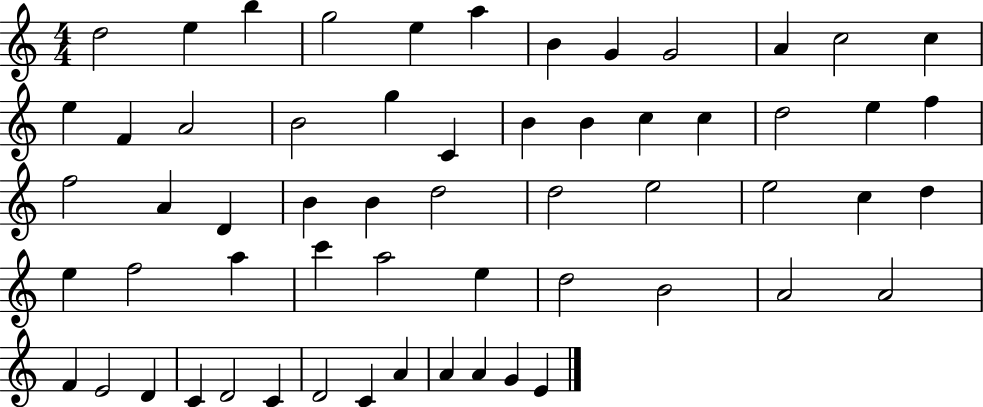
{
  \clef treble
  \numericTimeSignature
  \time 4/4
  \key c \major
  d''2 e''4 b''4 | g''2 e''4 a''4 | b'4 g'4 g'2 | a'4 c''2 c''4 | \break e''4 f'4 a'2 | b'2 g''4 c'4 | b'4 b'4 c''4 c''4 | d''2 e''4 f''4 | \break f''2 a'4 d'4 | b'4 b'4 d''2 | d''2 e''2 | e''2 c''4 d''4 | \break e''4 f''2 a''4 | c'''4 a''2 e''4 | d''2 b'2 | a'2 a'2 | \break f'4 e'2 d'4 | c'4 d'2 c'4 | d'2 c'4 a'4 | a'4 a'4 g'4 e'4 | \break \bar "|."
}